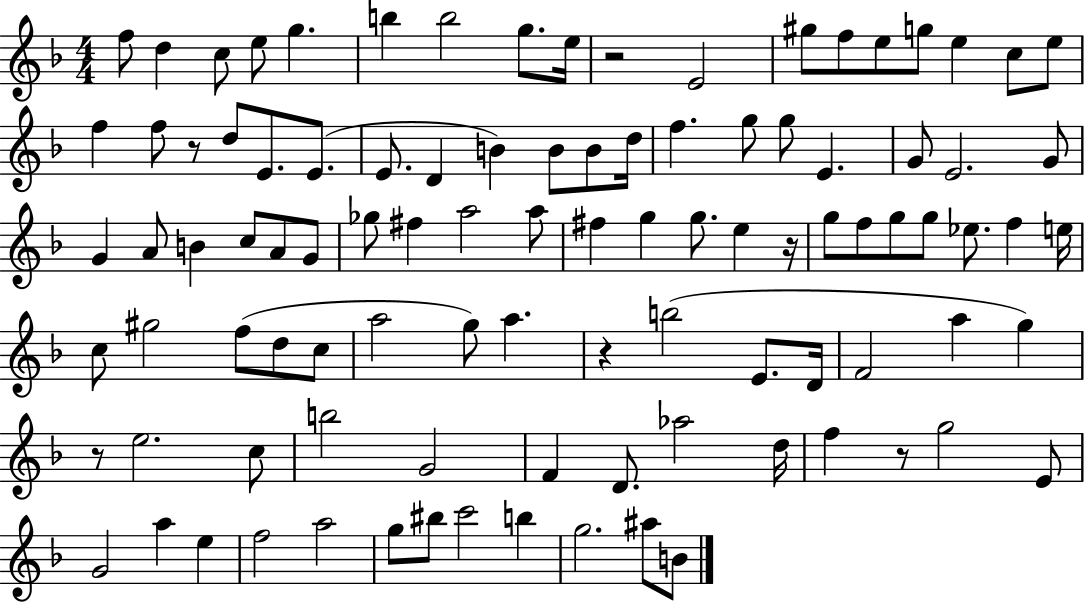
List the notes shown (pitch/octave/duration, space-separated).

F5/e D5/q C5/e E5/e G5/q. B5/q B5/h G5/e. E5/s R/h E4/h G#5/e F5/e E5/e G5/e E5/q C5/e E5/e F5/q F5/e R/e D5/e E4/e. E4/e. E4/e. D4/q B4/q B4/e B4/e D5/s F5/q. G5/e G5/e E4/q. G4/e E4/h. G4/e G4/q A4/e B4/q C5/e A4/e G4/e Gb5/e F#5/q A5/h A5/e F#5/q G5/q G5/e. E5/q R/s G5/e F5/e G5/e G5/e Eb5/e. F5/q E5/s C5/e G#5/h F5/e D5/e C5/e A5/h G5/e A5/q. R/q B5/h E4/e. D4/s F4/h A5/q G5/q R/e E5/h. C5/e B5/h G4/h F4/q D4/e. Ab5/h D5/s F5/q R/e G5/h E4/e G4/h A5/q E5/q F5/h A5/h G5/e B#5/e C6/h B5/q G5/h. A#5/e B4/e